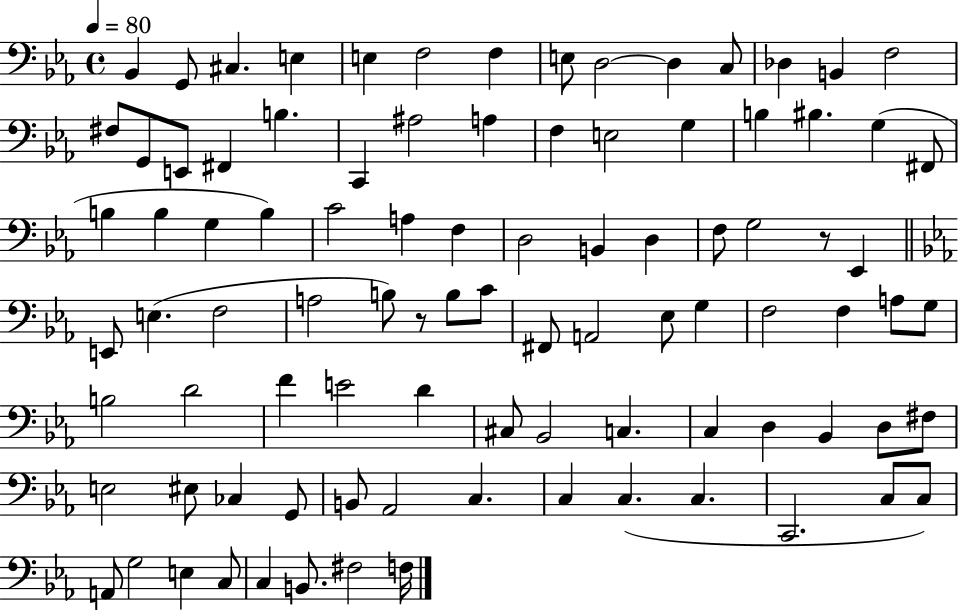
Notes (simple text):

Bb2/q G2/e C#3/q. E3/q E3/q F3/h F3/q E3/e D3/h D3/q C3/e Db3/q B2/q F3/h F#3/e G2/e E2/e F#2/q B3/q. C2/q A#3/h A3/q F3/q E3/h G3/q B3/q B#3/q. G3/q F#2/e B3/q B3/q G3/q B3/q C4/h A3/q F3/q D3/h B2/q D3/q F3/e G3/h R/e Eb2/q E2/e E3/q. F3/h A3/h B3/e R/e B3/e C4/e F#2/e A2/h Eb3/e G3/q F3/h F3/q A3/e G3/e B3/h D4/h F4/q E4/h D4/q C#3/e Bb2/h C3/q. C3/q D3/q Bb2/q D3/e F#3/e E3/h E#3/e Cb3/q G2/e B2/e Ab2/h C3/q. C3/q C3/q. C3/q. C2/h. C3/e C3/e A2/e G3/h E3/q C3/e C3/q B2/e. F#3/h F3/s